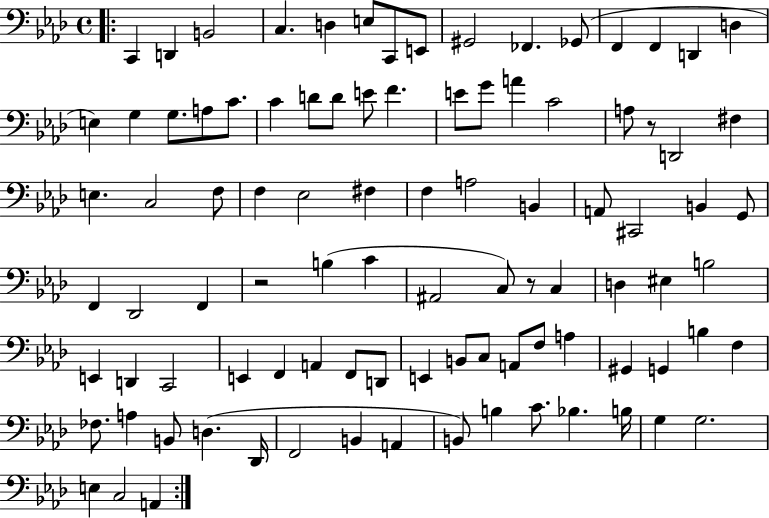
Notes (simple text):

C2/q D2/q B2/h C3/q. D3/q E3/e C2/e E2/e G#2/h Fb2/q. Gb2/e F2/q F2/q D2/q D3/q E3/q G3/q G3/e. A3/e C4/e. C4/q D4/e D4/e E4/e F4/q. E4/e G4/e A4/q C4/h A3/e R/e D2/h F#3/q E3/q. C3/h F3/e F3/q Eb3/h F#3/q F3/q A3/h B2/q A2/e C#2/h B2/q G2/e F2/q Db2/h F2/q R/h B3/q C4/q A#2/h C3/e R/e C3/q D3/q E#3/q B3/h E2/q D2/q C2/h E2/q F2/q A2/q F2/e D2/e E2/q B2/e C3/e A2/e F3/e A3/q G#2/q G2/q B3/q F3/q Fb3/e. A3/q B2/e D3/q. Db2/s F2/h B2/q A2/q B2/e B3/q C4/e. Bb3/q. B3/s G3/q G3/h. E3/q C3/h A2/q